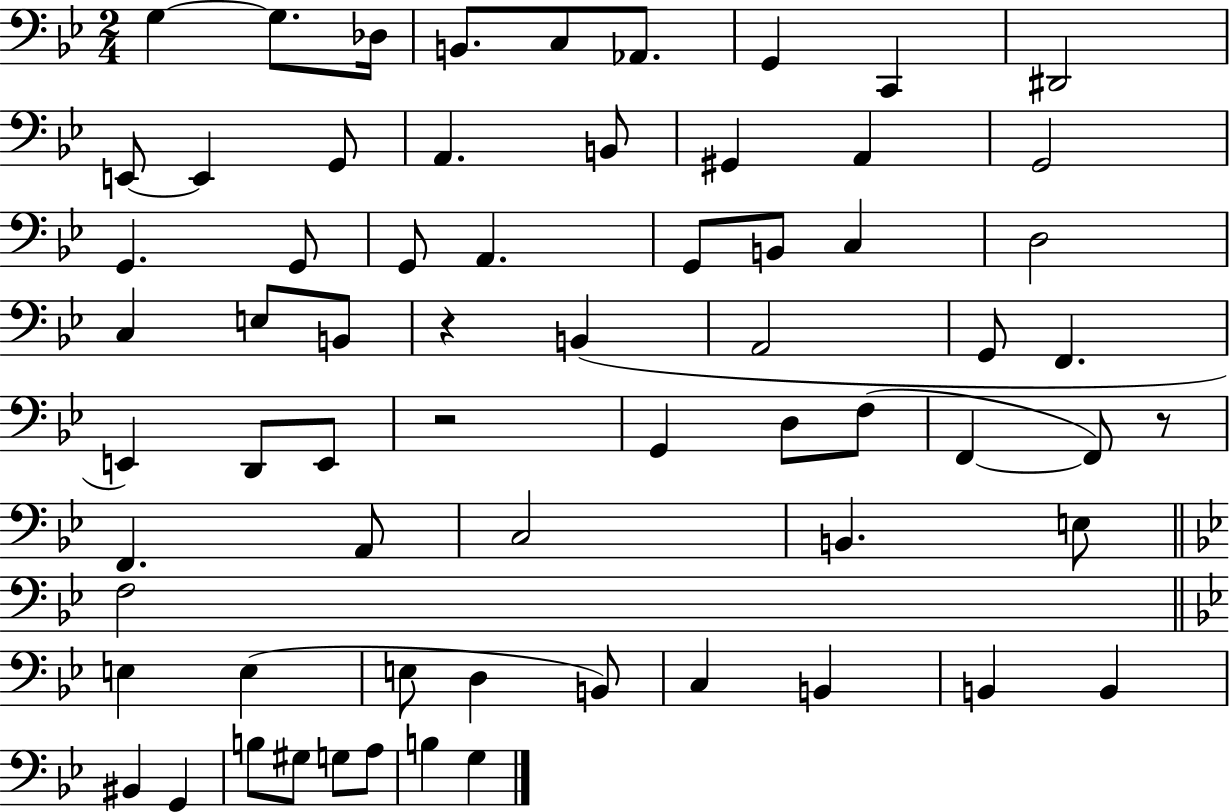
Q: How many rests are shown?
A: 3